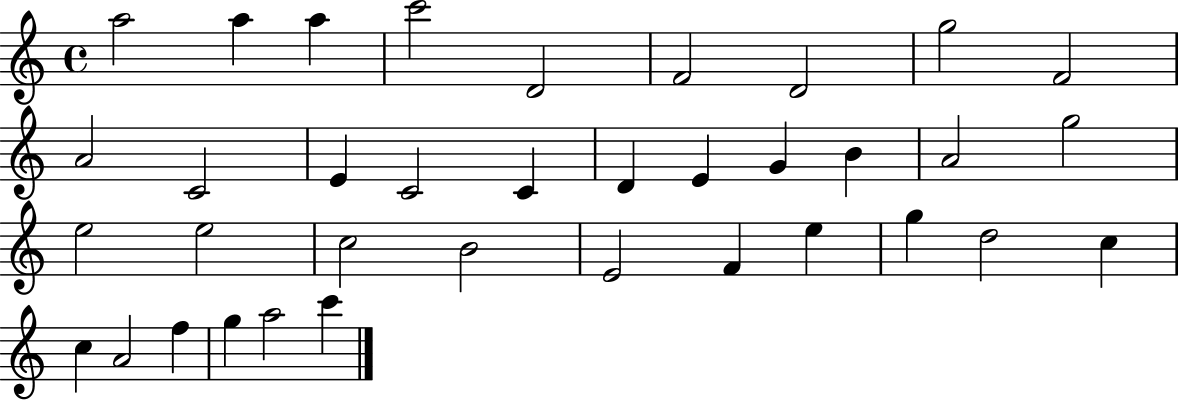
X:1
T:
M:C
L:1/8
K:C
a4 a2 a2 | c'4 D4 | F4 D4 | g4 F4 |
A4 C4 | E2 C4 C2 | D2 E2 G2 B2 | A4 g4 |
e4 e4 | c4 B4 | E4 F2 e2 | g2 d4 c2 |
c2 A4 f2 | g2 a4 c'2 |]